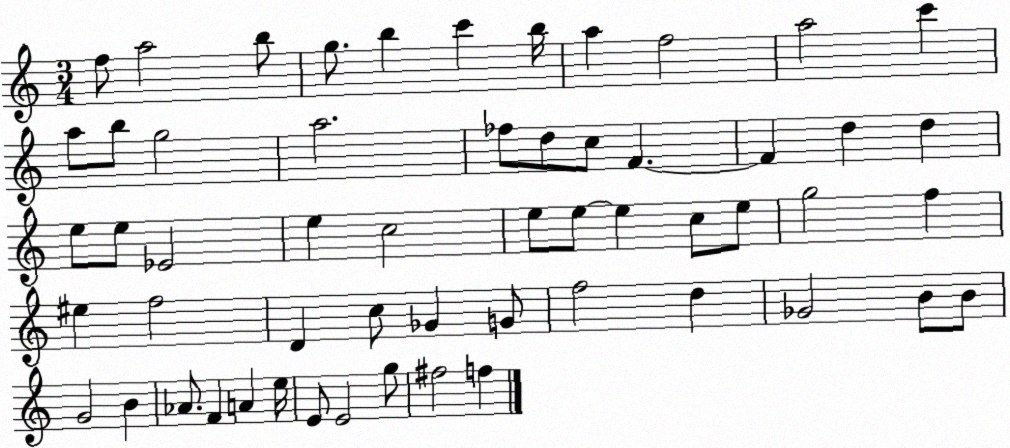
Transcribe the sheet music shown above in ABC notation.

X:1
T:
M:3/4
L:1/8
K:C
f a4 b | g3/2 b2 c'2 b/2 | a2 f4 | a4 c'2 |
a b g4 | a6 | _f d c =F3- | F2 d2 d2 |
e e _E4 | e2 c4 | e e- e2 c e | g4 f2 |
^e2 f4 | D2 c _G2 =G | f4 d2 | _G4 B B |
G4 B2 | _A3/2 F2 =A2 e/2 | E E4 g | ^f4 =f2 |]